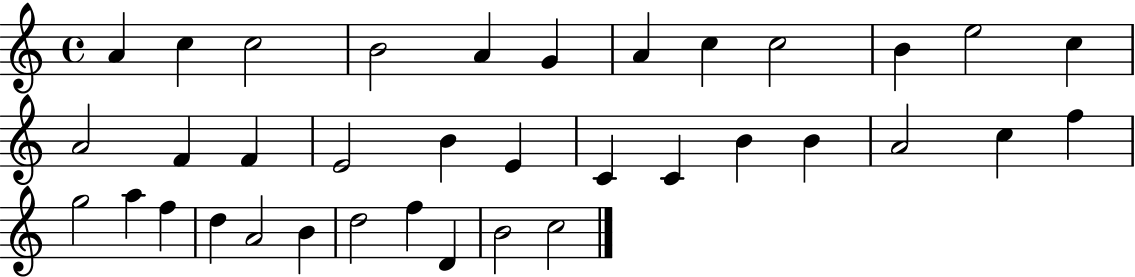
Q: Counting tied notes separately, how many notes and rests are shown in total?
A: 36